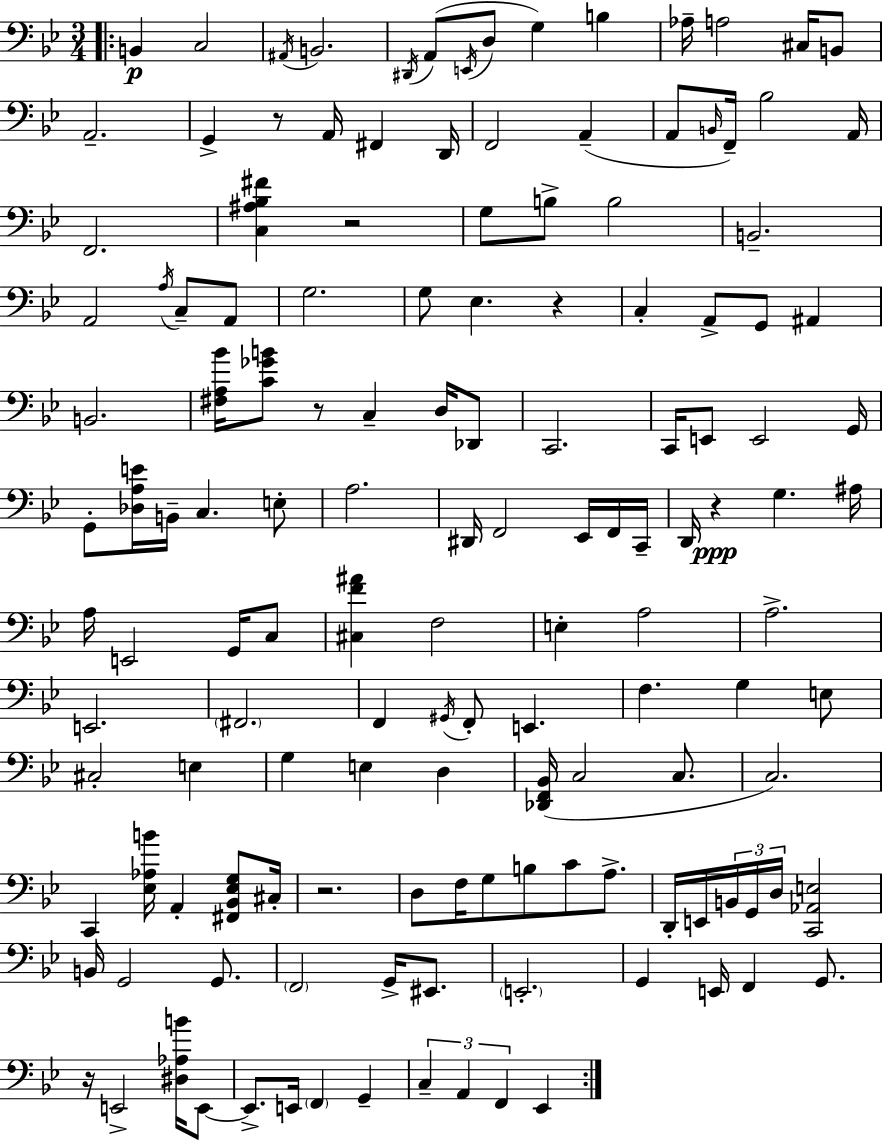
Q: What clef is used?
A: bass